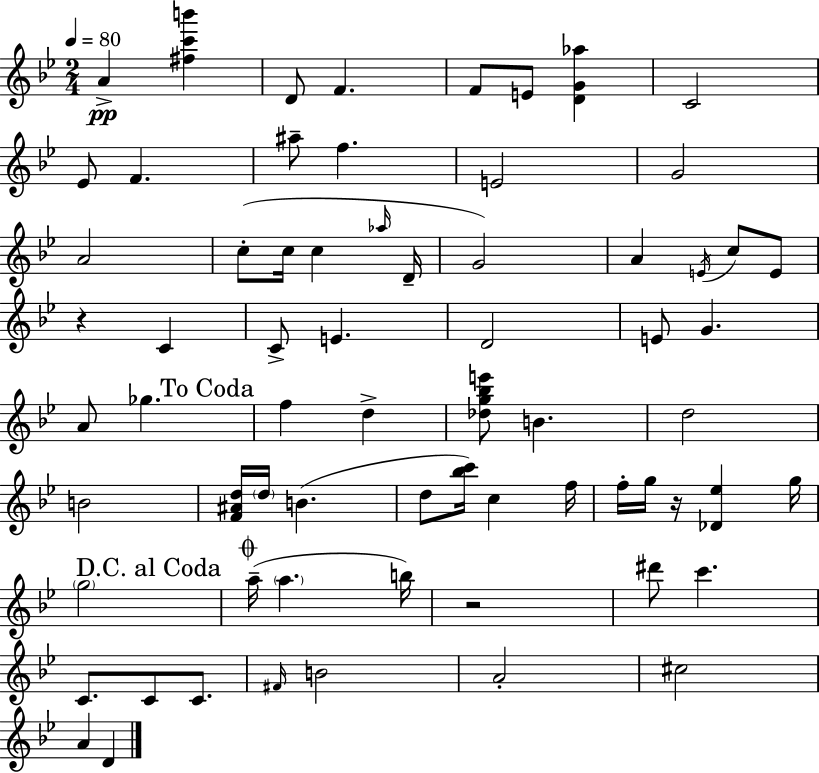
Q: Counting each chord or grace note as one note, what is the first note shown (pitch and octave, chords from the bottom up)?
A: A4